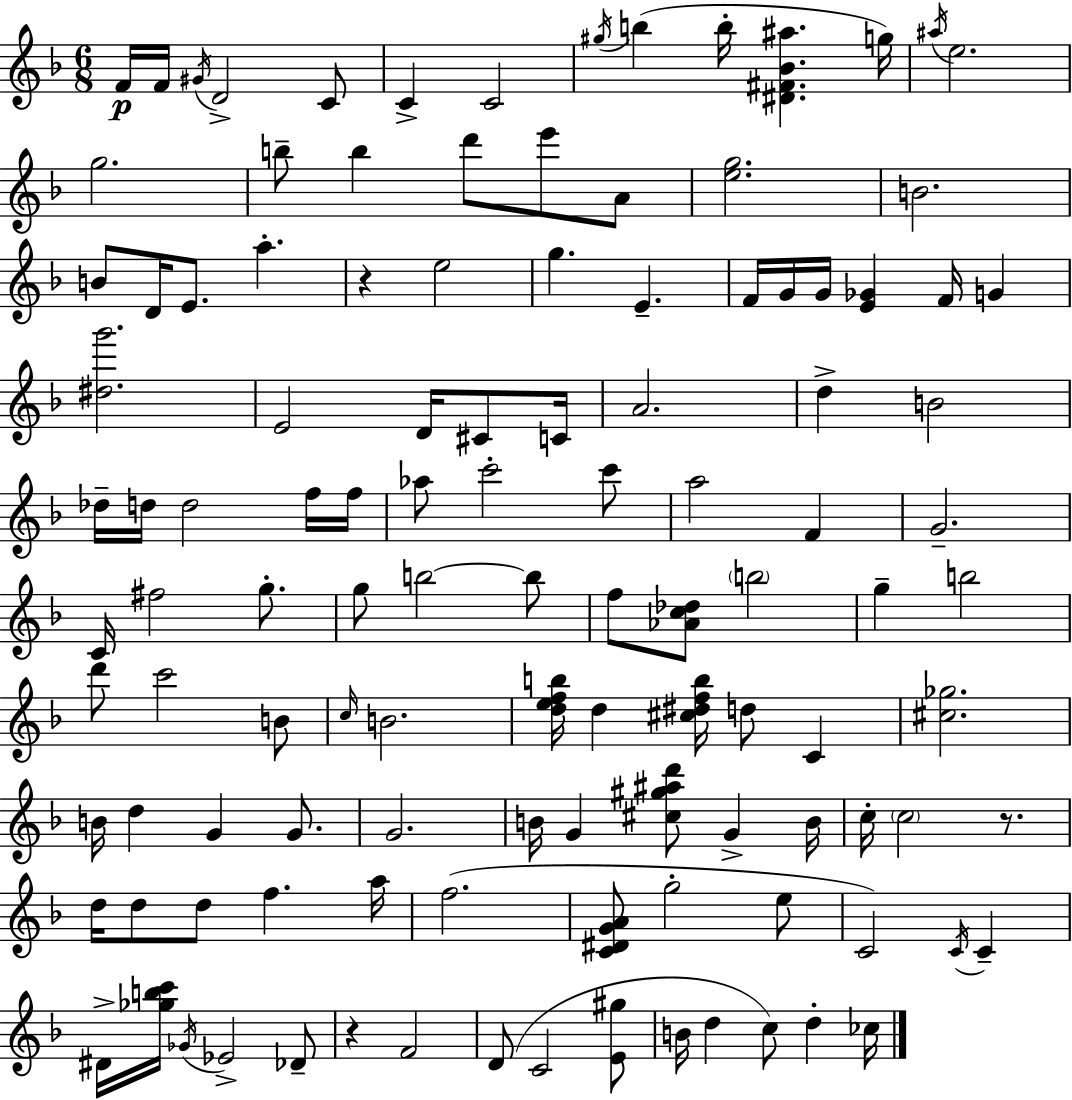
F4/s F4/s {G#4/s} D4/h C4/e C4/q C4/h {G#5/s} B5/q B5/s [D#4,F#4,Bb4,A#5]/q. G5/s {A#5/s} E5/h. G5/h. B5/e B5/q D6/e E6/e A4/e [E5,G5]/h. B4/h. B4/e D4/s E4/e. A5/q. R/q E5/h G5/q. E4/q. F4/s G4/s G4/s [E4,Gb4]/q F4/s G4/q [D#5,G6]/h. E4/h D4/s C#4/e C4/s A4/h. D5/q B4/h Db5/s D5/s D5/h F5/s F5/s Ab5/e C6/h C6/e A5/h F4/q G4/h. C4/s F#5/h G5/e. G5/e B5/h B5/e F5/e [Ab4,C5,Db5]/e B5/h G5/q B5/h D6/e C6/h B4/e {C5/s} B4/h. [D5,E5,F5,B5]/s D5/q [C#5,D#5,F5,B5]/s D5/e C4/q [C#5,Gb5]/h. B4/s D5/q G4/q G4/e. G4/h. B4/s G4/q [C#5,G#5,A#5,D6]/e G4/q B4/s C5/s C5/h R/e. D5/s D5/e D5/e F5/q. A5/s F5/h. [C4,D#4,G4,A4]/e G5/h E5/e C4/h {C4/s} C4/q D#4/s [Gb5,B5,C6]/s {Gb4/s} Eb4/h Db4/e R/q F4/h D4/e C4/h [E4,G#5]/e B4/s D5/q C5/e D5/q Cb5/s